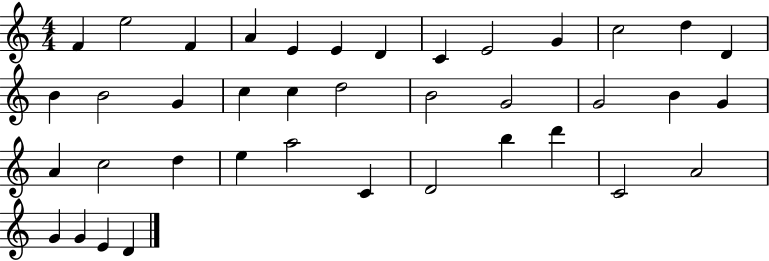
X:1
T:
M:4/4
L:1/8
K:C
F2 e4 F2 | A2 E2 E2 D2 | C2 E4 G2 | c4 d2 D2 |
B2 B4 G2 | c2 c2 d4 | B4 G4 | G4 B2 G2 |
A2 c4 d2 | e2 a4 C2 | D4 b2 d'2 | C4 A4 |
G2 G2 E2 D2 |]